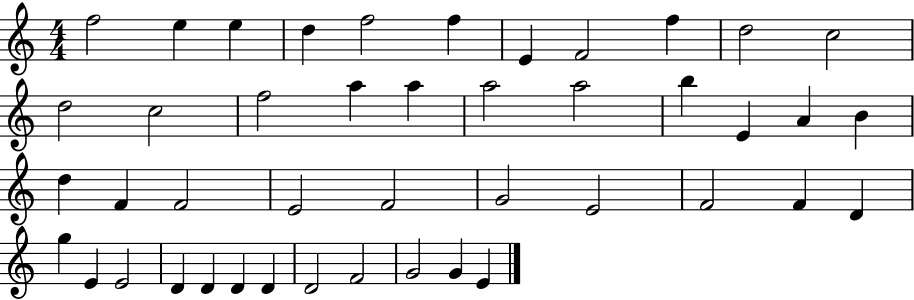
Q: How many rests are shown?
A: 0